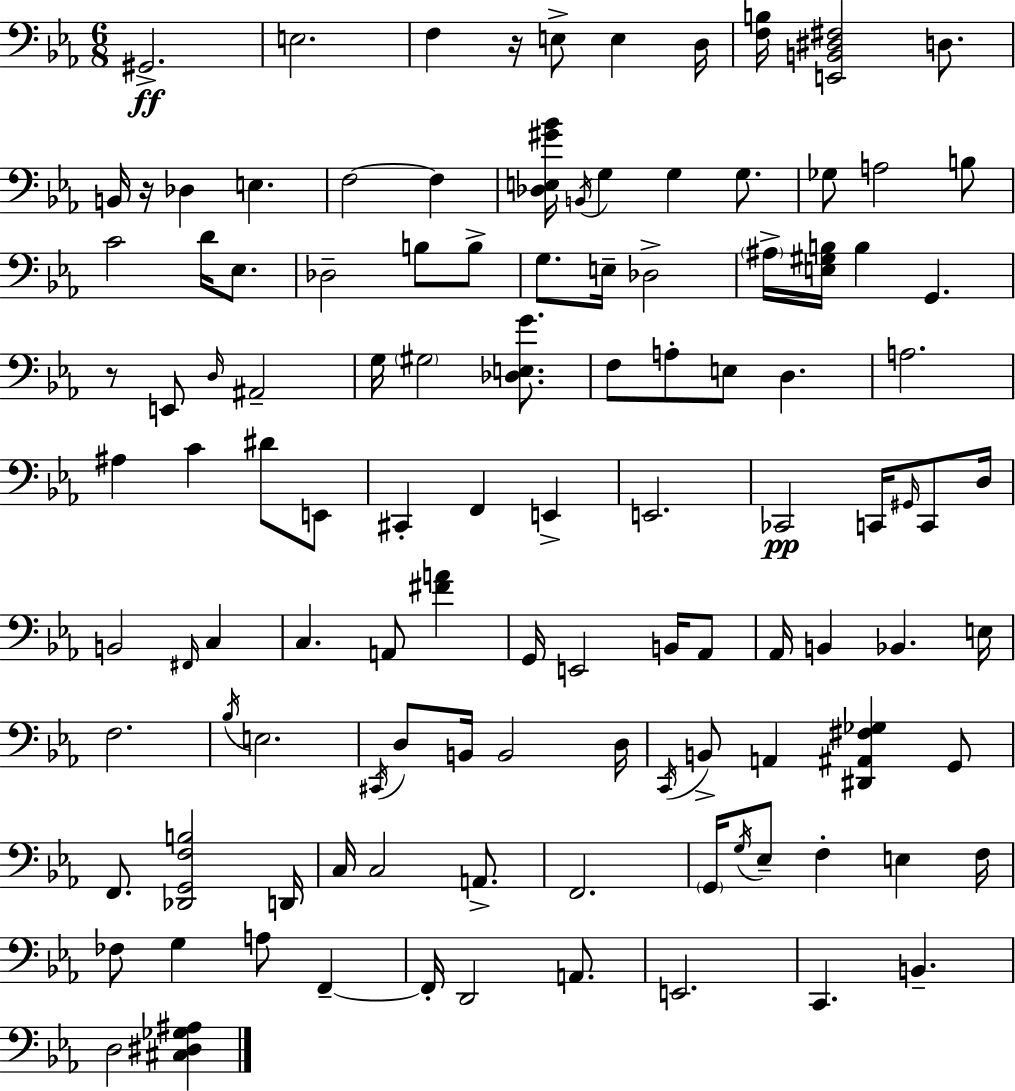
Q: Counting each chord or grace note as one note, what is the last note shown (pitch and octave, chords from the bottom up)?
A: [C#3,D#3,Gb3,A#3]